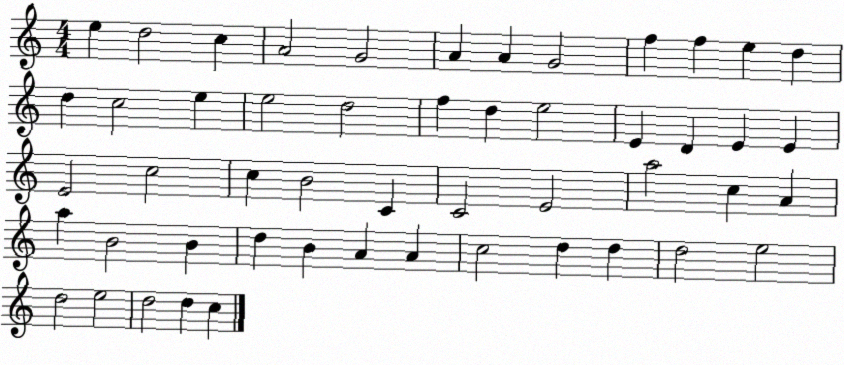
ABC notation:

X:1
T:
M:4/4
L:1/8
K:C
e2 d4 c2 | A4 G4 | A2 A2 G4 | f2 f2 e2 d2 |
d2 c4 e2 | e4 d4 | f2 d2 e4 | E2 D2 E2 E2 |
E4 c4 | c2 B4 C2 | C4 E4 | a4 c2 A2 |
a2 B4 B2 | d2 B2 A2 A2 | c4 d2 d2 | d4 e4 |
d4 e4 | d4 d2 c2 |]